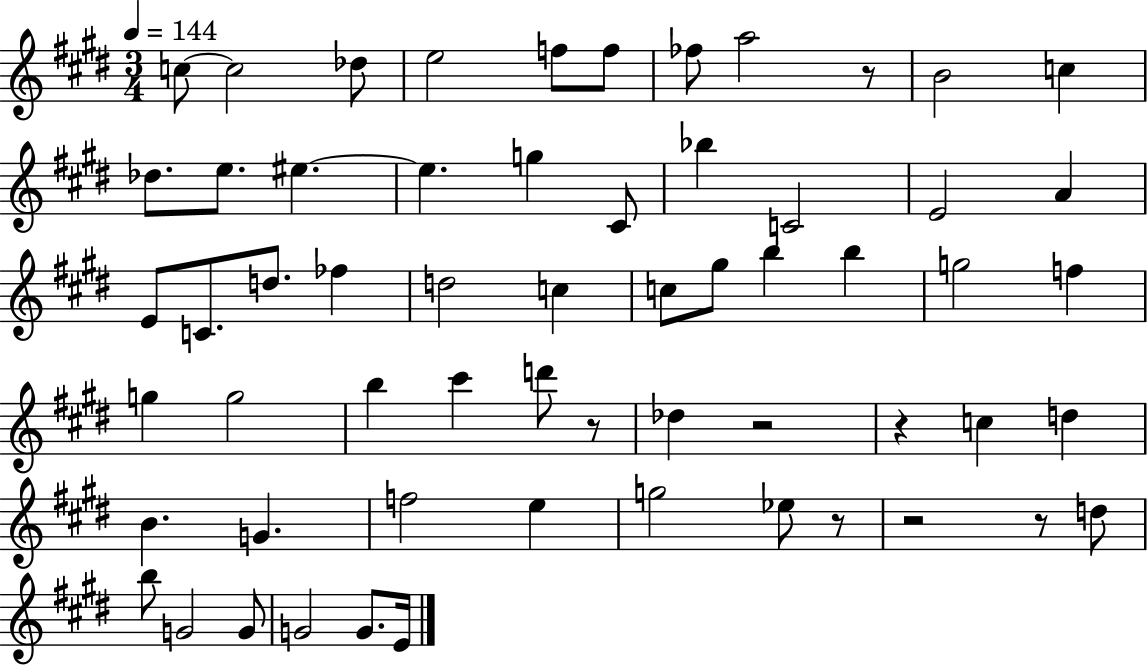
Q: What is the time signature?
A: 3/4